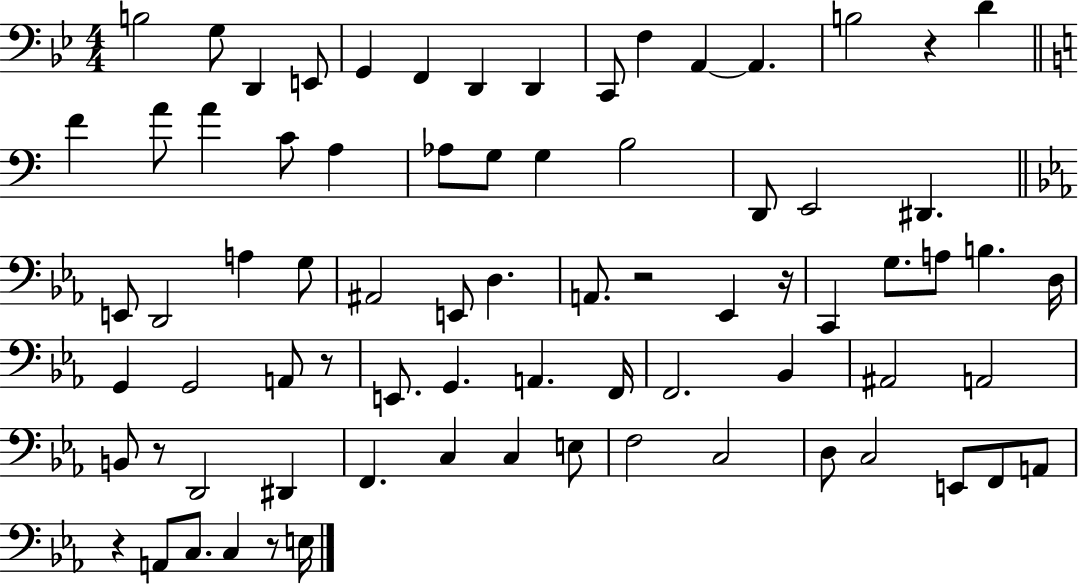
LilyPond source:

{
  \clef bass
  \numericTimeSignature
  \time 4/4
  \key bes \major
  b2 g8 d,4 e,8 | g,4 f,4 d,4 d,4 | c,8 f4 a,4~ a,4. | b2 r4 d'4 | \break \bar "||" \break \key c \major f'4 a'8 a'4 c'8 a4 | aes8 g8 g4 b2 | d,8 e,2 dis,4. | \bar "||" \break \key c \minor e,8 d,2 a4 g8 | ais,2 e,8 d4. | a,8. r2 ees,4 r16 | c,4 g8. a8 b4. d16 | \break g,4 g,2 a,8 r8 | e,8. g,4. a,4. f,16 | f,2. bes,4 | ais,2 a,2 | \break b,8 r8 d,2 dis,4 | f,4. c4 c4 e8 | f2 c2 | d8 c2 e,8 f,8 a,8 | \break r4 a,8 c8. c4 r8 e16 | \bar "|."
}